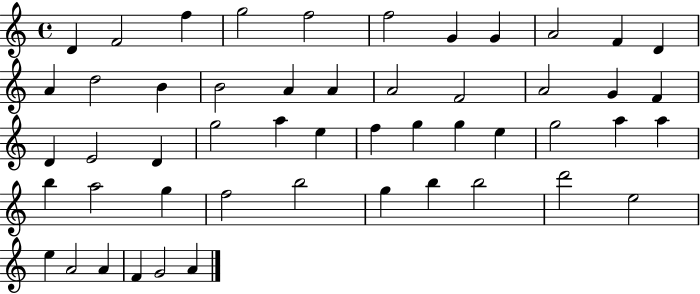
{
  \clef treble
  \time 4/4
  \defaultTimeSignature
  \key c \major
  d'4 f'2 f''4 | g''2 f''2 | f''2 g'4 g'4 | a'2 f'4 d'4 | \break a'4 d''2 b'4 | b'2 a'4 a'4 | a'2 f'2 | a'2 g'4 f'4 | \break d'4 e'2 d'4 | g''2 a''4 e''4 | f''4 g''4 g''4 e''4 | g''2 a''4 a''4 | \break b''4 a''2 g''4 | f''2 b''2 | g''4 b''4 b''2 | d'''2 e''2 | \break e''4 a'2 a'4 | f'4 g'2 a'4 | \bar "|."
}